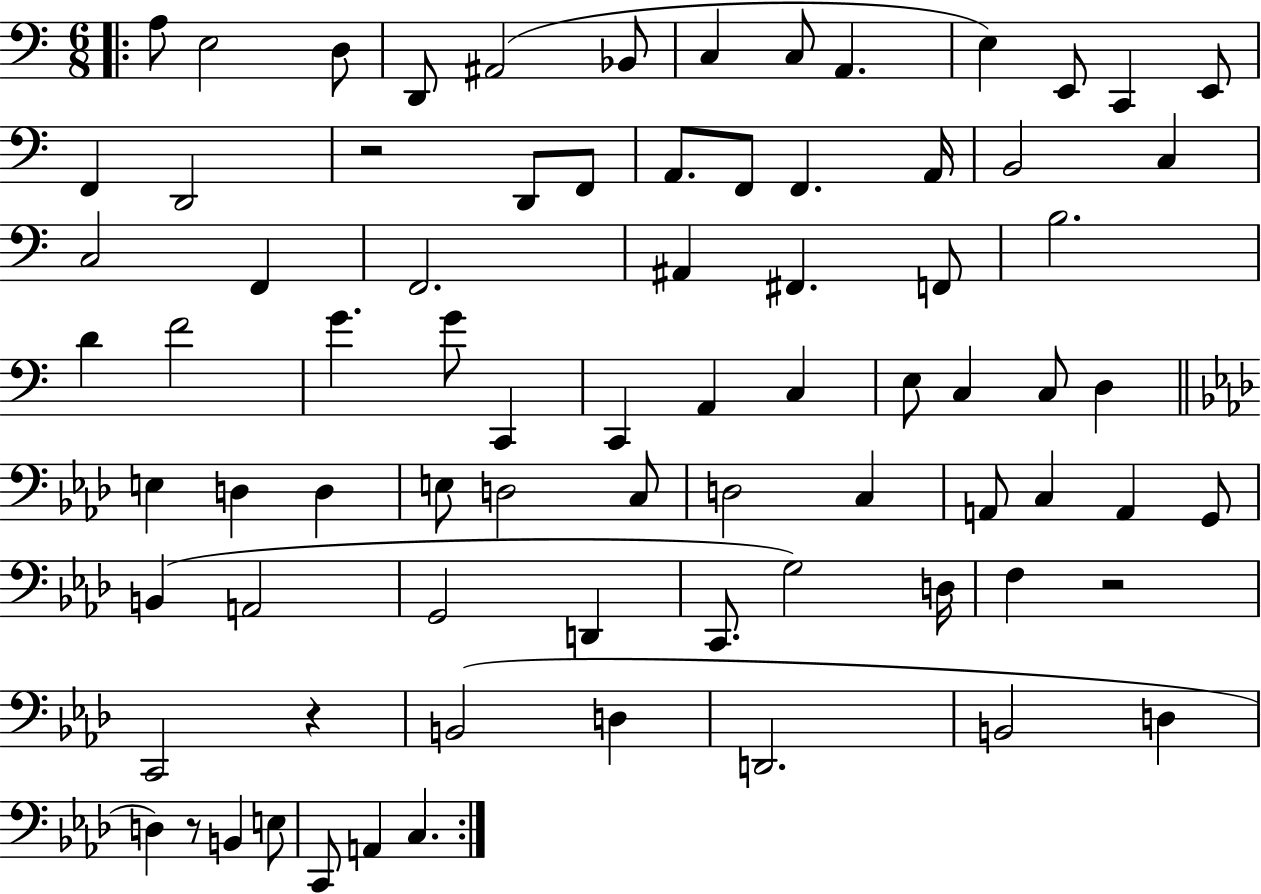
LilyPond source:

{
  \clef bass
  \numericTimeSignature
  \time 6/8
  \key c \major
  \repeat volta 2 { \bar ".|:" a8 e2 d8 | d,8 ais,2( bes,8 | c4 c8 a,4. | e4) e,8 c,4 e,8 | \break f,4 d,2 | r2 d,8 f,8 | a,8. f,8 f,4. a,16 | b,2 c4 | \break c2 f,4 | f,2. | ais,4 fis,4. f,8 | b2. | \break d'4 f'2 | g'4. g'8 c,4 | c,4 a,4 c4 | e8 c4 c8 d4 | \break \bar "||" \break \key aes \major e4 d4 d4 | e8 d2 c8 | d2 c4 | a,8 c4 a,4 g,8 | \break b,4( a,2 | g,2 d,4 | c,8. g2) d16 | f4 r2 | \break c,2 r4 | b,2( d4 | d,2. | b,2 d4 | \break d4) r8 b,4 e8 | c,8 a,4 c4. | }
}